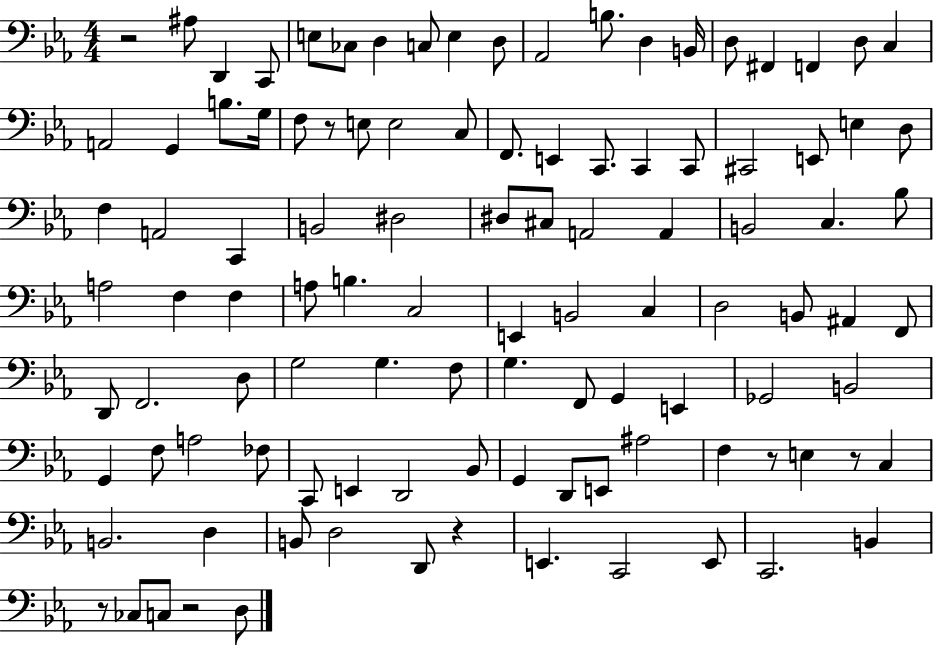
{
  \clef bass
  \numericTimeSignature
  \time 4/4
  \key ees \major
  r2 ais8 d,4 c,8 | e8 ces8 d4 c8 e4 d8 | aes,2 b8. d4 b,16 | d8 fis,4 f,4 d8 c4 | \break a,2 g,4 b8. g16 | f8 r8 e8 e2 c8 | f,8. e,4 c,8. c,4 c,8 | cis,2 e,8 e4 d8 | \break f4 a,2 c,4 | b,2 dis2 | dis8 cis8 a,2 a,4 | b,2 c4. bes8 | \break a2 f4 f4 | a8 b4. c2 | e,4 b,2 c4 | d2 b,8 ais,4 f,8 | \break d,8 f,2. d8 | g2 g4. f8 | g4. f,8 g,4 e,4 | ges,2 b,2 | \break g,4 f8 a2 fes8 | c,8 e,4 d,2 bes,8 | g,4 d,8 e,8 ais2 | f4 r8 e4 r8 c4 | \break b,2. d4 | b,8 d2 d,8 r4 | e,4. c,2 e,8 | c,2. b,4 | \break r8 ces8 c8 r2 d8 | \bar "|."
}